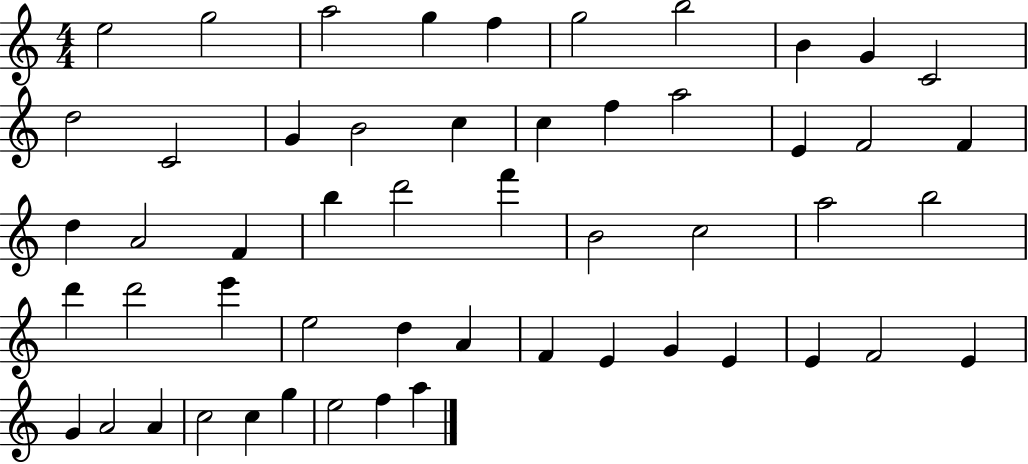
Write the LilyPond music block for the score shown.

{
  \clef treble
  \numericTimeSignature
  \time 4/4
  \key c \major
  e''2 g''2 | a''2 g''4 f''4 | g''2 b''2 | b'4 g'4 c'2 | \break d''2 c'2 | g'4 b'2 c''4 | c''4 f''4 a''2 | e'4 f'2 f'4 | \break d''4 a'2 f'4 | b''4 d'''2 f'''4 | b'2 c''2 | a''2 b''2 | \break d'''4 d'''2 e'''4 | e''2 d''4 a'4 | f'4 e'4 g'4 e'4 | e'4 f'2 e'4 | \break g'4 a'2 a'4 | c''2 c''4 g''4 | e''2 f''4 a''4 | \bar "|."
}